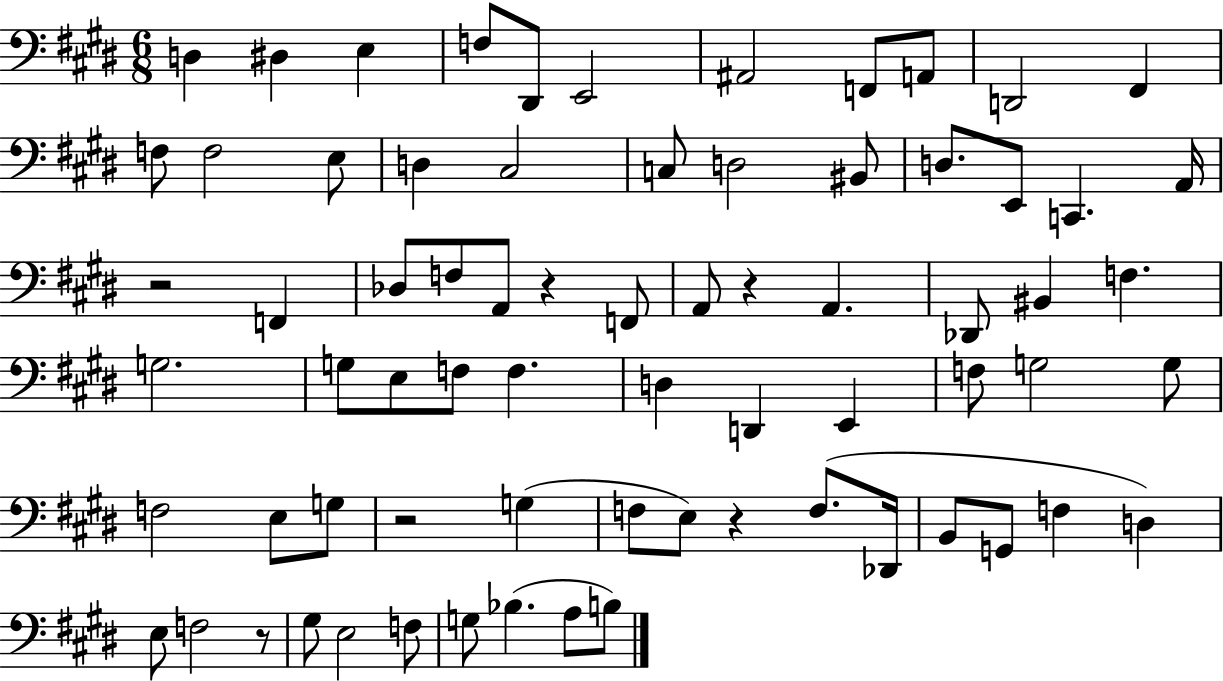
X:1
T:
M:6/8
L:1/8
K:E clef=bass
=D,2 ^D,2 E,2 | =F, D,, E,,4 | ^A,,4 =F,, =A,, | =D,,4 F,,2 |
=F, =F,4 E, | =D,2 C,4 | =C, =D,4 ^B,, | =D,3/2 E,, =C,,3 A,,/2 |
z4 =F,,2 | _D, =F, A,, z2 =F,, | A,, z2 A,,3 | _D,, ^B,,2 =F,3 |
=G,6 | =G, E, =F, =F,3 | =D,2 =D,,2 E,,2 | =F, =G,4 =G, |
=F,4 E, =G, | z4 (=G,2 | =F, E,) z2 (=F,3/2 _D,,/2 | B,, =G,, =F,2 =D,2) |
E, =F,4 z | G, E,4 =F, | =G, (_B,3 A, =B,) |]